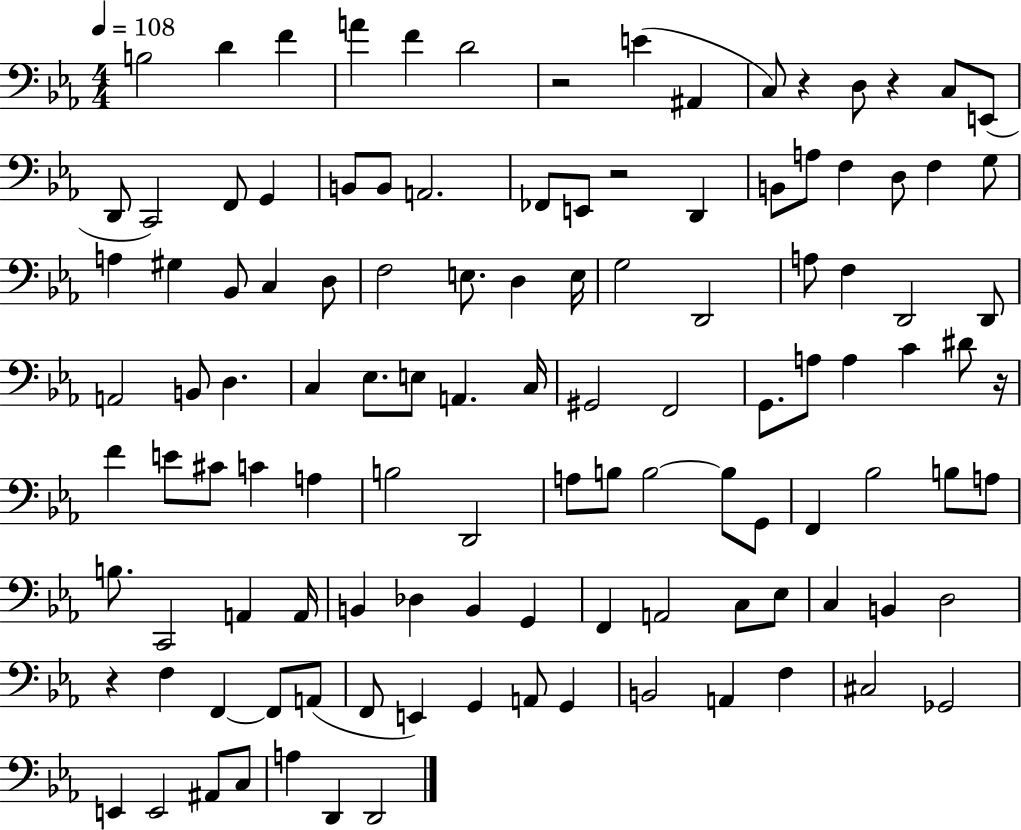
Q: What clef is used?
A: bass